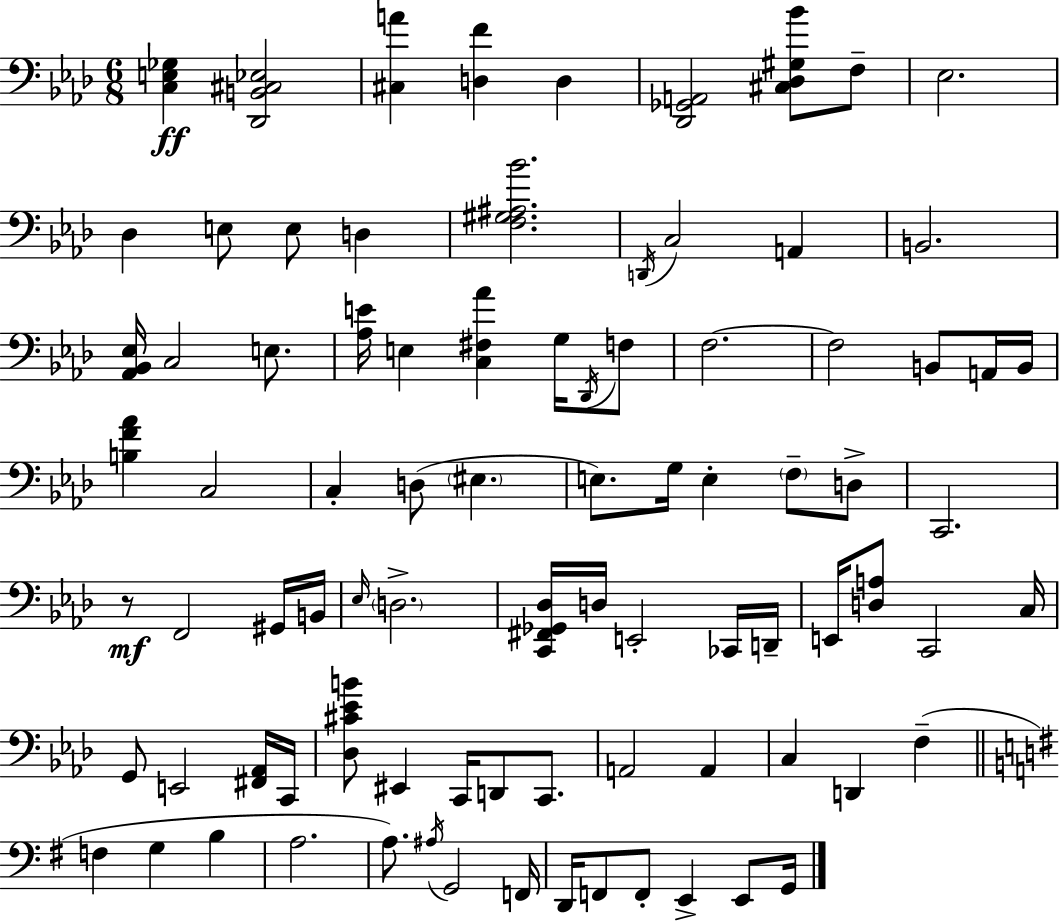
[C3,E3,Gb3]/q [Db2,B2,C#3,Eb3]/h [C#3,A4]/q [D3,F4]/q D3/q [Db2,Gb2,A2]/h [C#3,Db3,G#3,Bb4]/e F3/e Eb3/h. Db3/q E3/e E3/e D3/q [F3,G#3,A#3,Bb4]/h. {D2/s} C3/h A2/q B2/h. [Ab2,Bb2,Eb3]/s C3/h E3/e. [Ab3,E4]/s E3/q [C3,F#3,Ab4]/q G3/s {Db2/s} F3/e F3/h. F3/h B2/e A2/s B2/s [B3,F4,Ab4]/q C3/h C3/q D3/e E#3/q. E3/e. G3/s E3/q F3/e D3/e C2/h. R/e F2/h G#2/s B2/s {Eb3/s} D3/h. [C2,F#2,Gb2,Db3]/s D3/s E2/h Cb2/s D2/s E2/s [D3,A3]/e C2/h C3/s G2/e E2/h [F#2,Ab2]/s C2/s [Db3,C#4,Eb4,B4]/e E#2/q C2/s D2/e C2/e. A2/h A2/q C3/q D2/q F3/q F3/q G3/q B3/q A3/h. A3/e. {A#3/s} G2/h F2/s D2/s F2/e F2/e E2/q E2/e G2/s